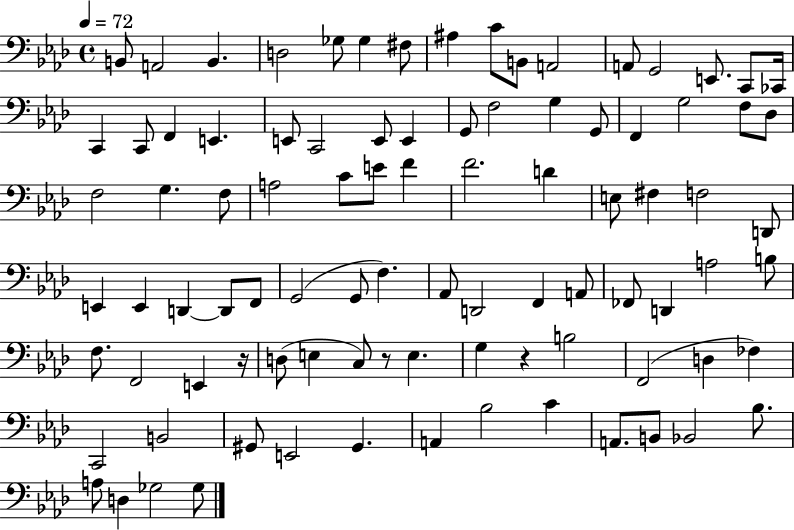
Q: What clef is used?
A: bass